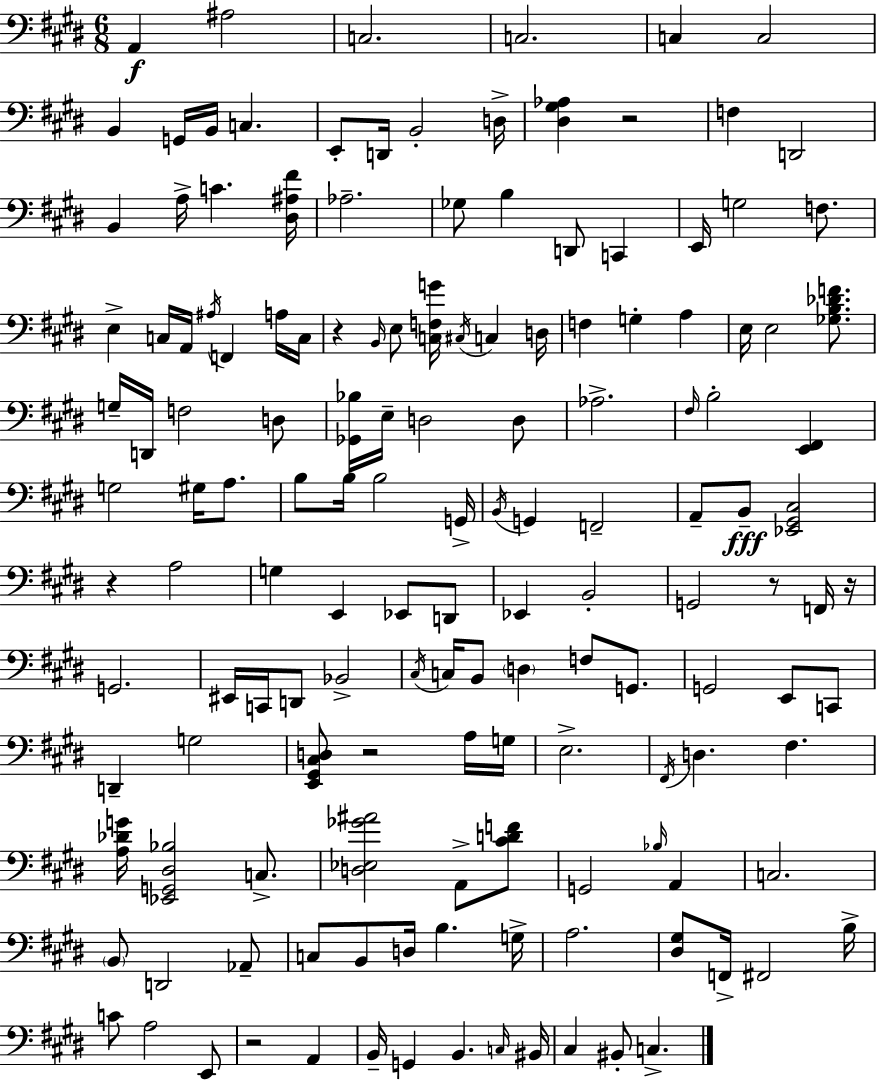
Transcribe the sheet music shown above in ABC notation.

X:1
T:
M:6/8
L:1/8
K:E clef=bass
!f!A,,2 ^A,4 | =C,6 | =C,6 | =C,2 =C,4 |
B,,2 =G,,/2 B,,/2 =C,3 | .E,, =D,,/2 .B,,4 !accent!=D,/2 | [D,G,_A,]2 z4 | =F,2 =D,,4 |
B,,2 !accent!A,/2 =C3 [D,^A,F]/2 | !tenuto!_A,6 | _G, B,2 =D,, =C,,2 | E,,/2 =G,4 =F,3/2 |
!accent!E,2 =C,/2 A,,/2 {/^A,/2} =F,,2 =A,/2 =C,/2 | z2 {B,,/2} E, [=C,=F,=G]/2 {/^C,/2} =C,2 =D,/2 | =F,2 .=G,2 A,2 | E,/2 E,4 [_G,B,_D=F]3/2 |
!tenuto!=G,/2 =D,,/2 =F,4 =D, | [_G,,_B,]/2 !tenuto!E,/2 =D,4 =D, | !accent!_A,6 | {F,/2} .B,4 [E,,F,,]2 |
=G,4 ^G,/2 A,3/2 | B, B,/2 B,4 !accent!=G,,/2 | {/B,,/2} =G,,2 !tenuto!=F,,4 | !tenuto!A,, !fff!!tenuto!B,, [_E,,G,,C,]4 |
z2 A,4 | =G,2 E,,2 _E,, =D,, | _E,,2 .B,,4 | =G,,4 z =F,,/2 z/2 |
=G,,6 | ^E,,/2 =C,,/2 =D,, !accent!_B,,4 | {/C,/2} =C,/2 B,, =D,2 =F, =G,,3/2 | =G,,4 E,, =C,, |
!tenuto!=D,,2 =G,4 | [E,,G,,C,=D,] z4 A,/2 =G,/2 | !accent!E,6 | {/F,,/2} =D,3 F,3 |
[A,_D=G]/2 [_E,,=G,,^D,_B,]4 !accent!=C,3/2 | [=D,_E,_G^A]4 !accent!=A,, [C=D=F] | =G,,4 {_B,/2} A,,2 | =C,6 |
B,, =D,,4 !tenuto!_A,, | =C, B,, =D,/2 B,3 !accent!=G,/2 | A,6 | [D,G,] !accent!=F,,/2 ^F,,4 !accent!B,/2 |
=C A,4 E,, | z4 A,,2 | !tenuto!B,,/2 =G,,2 B,,3 {=C,/2} ^B,,/2 | C,2 .^B,, !accent!=C,3 |]